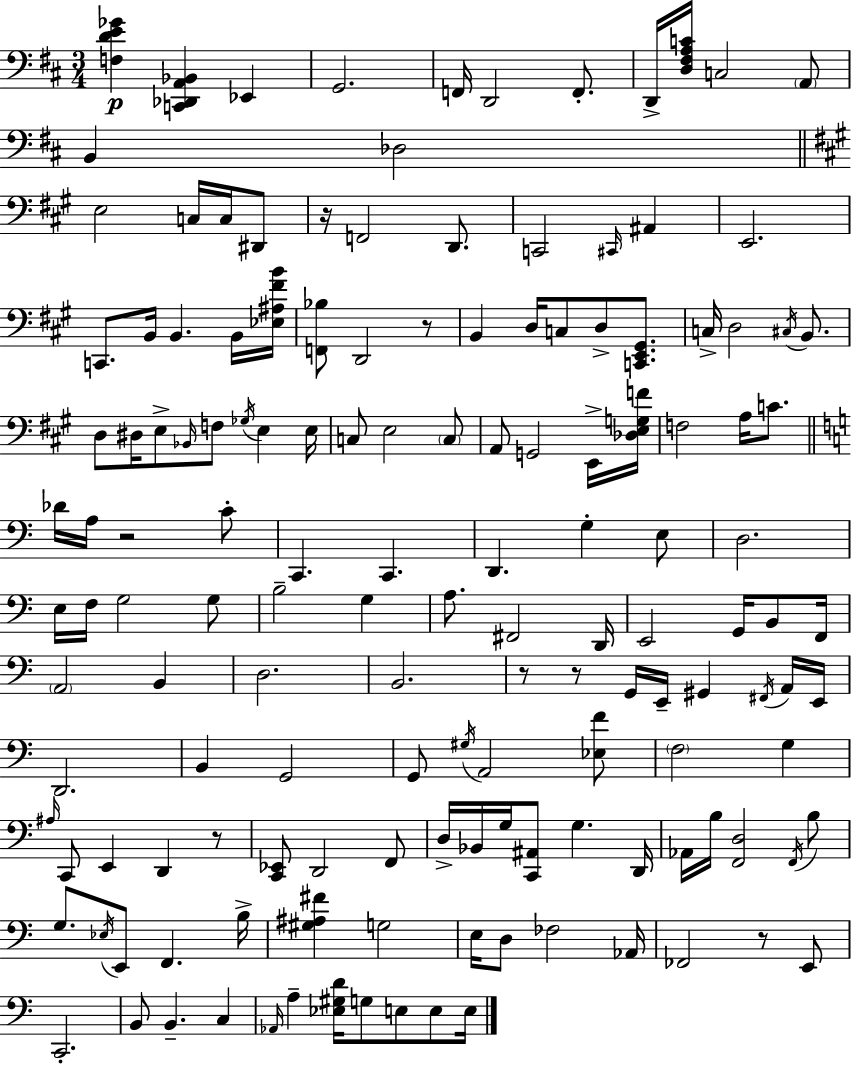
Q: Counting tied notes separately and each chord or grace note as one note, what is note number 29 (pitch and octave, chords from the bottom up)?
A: [F2,Bb3]